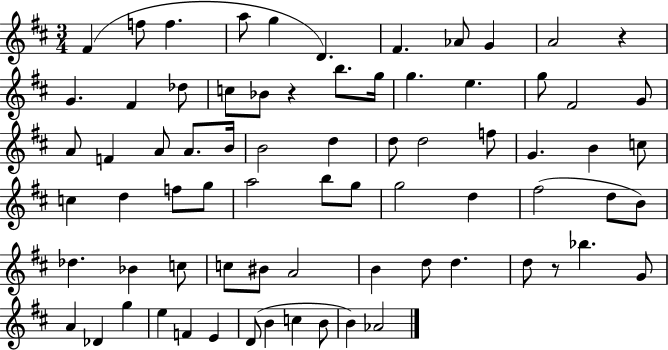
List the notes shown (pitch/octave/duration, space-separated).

F#4/q F5/e F5/q. A5/e G5/q D4/q. F#4/q. Ab4/e G4/q A4/h R/q G4/q. F#4/q Db5/e C5/e Bb4/e R/q B5/e. G5/s G5/q. E5/q. G5/e F#4/h G4/e A4/e F4/q A4/e A4/e. B4/s B4/h D5/q D5/e D5/h F5/e G4/q. B4/q C5/e C5/q D5/q F5/e G5/e A5/h B5/e G5/e G5/h D5/q F#5/h D5/e B4/e Db5/q. Bb4/q C5/e C5/e B#4/e A4/h B4/q D5/e D5/q. D5/e R/e Bb5/q. G4/e A4/q Db4/q G5/q E5/q F4/q E4/q D4/e B4/q C5/q B4/e B4/q Ab4/h